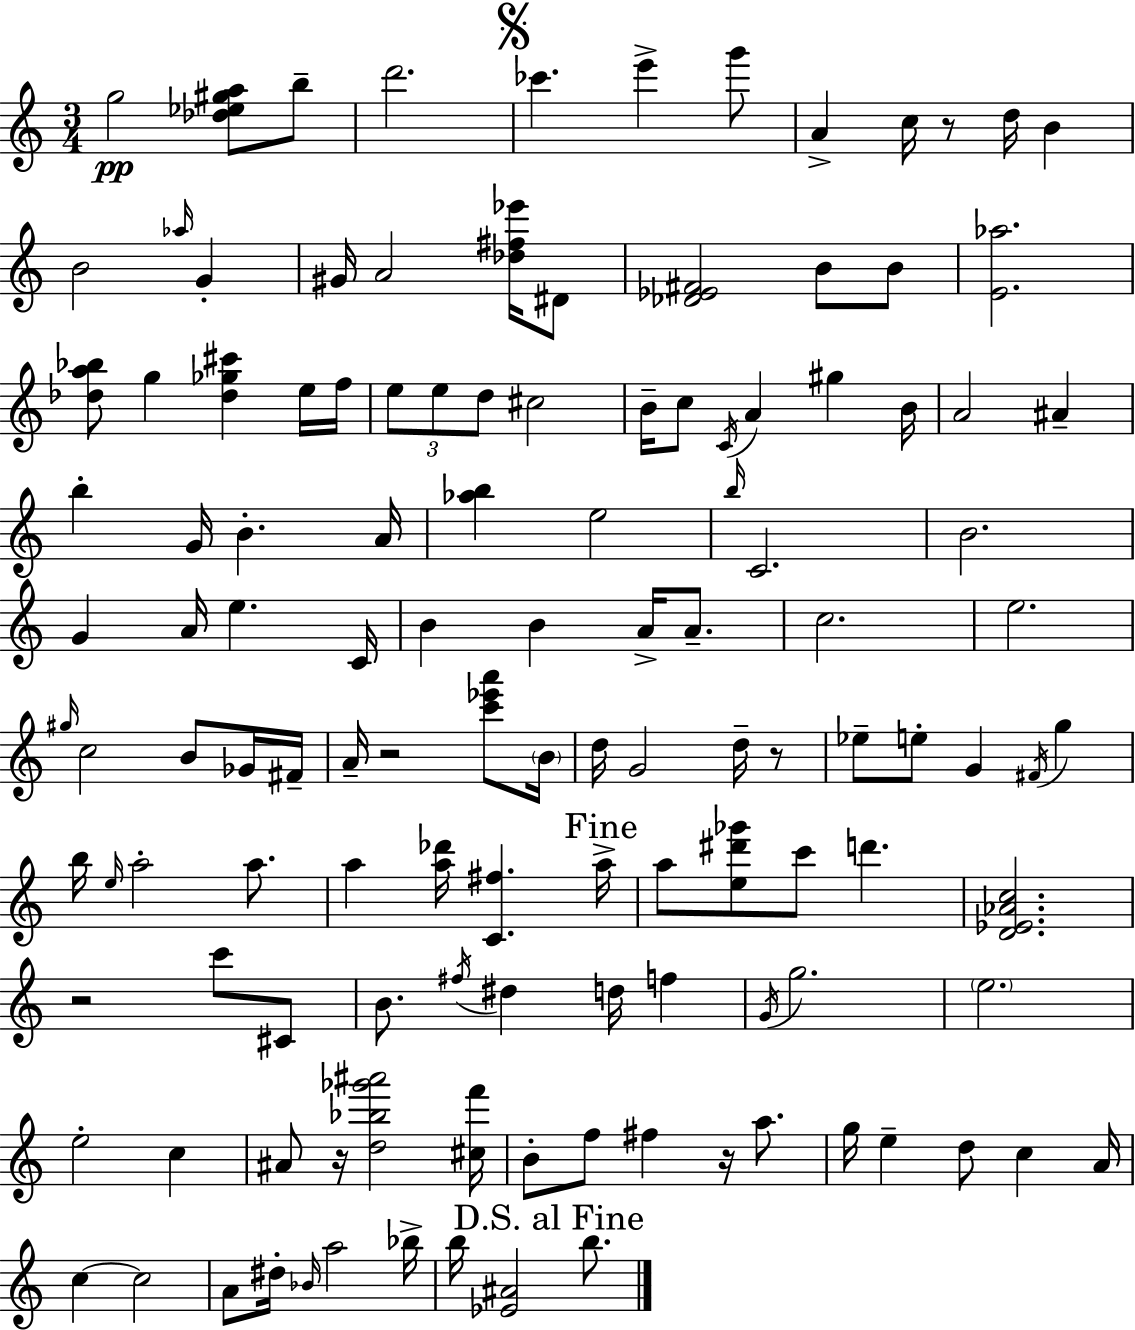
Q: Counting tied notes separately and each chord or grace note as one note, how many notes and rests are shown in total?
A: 127